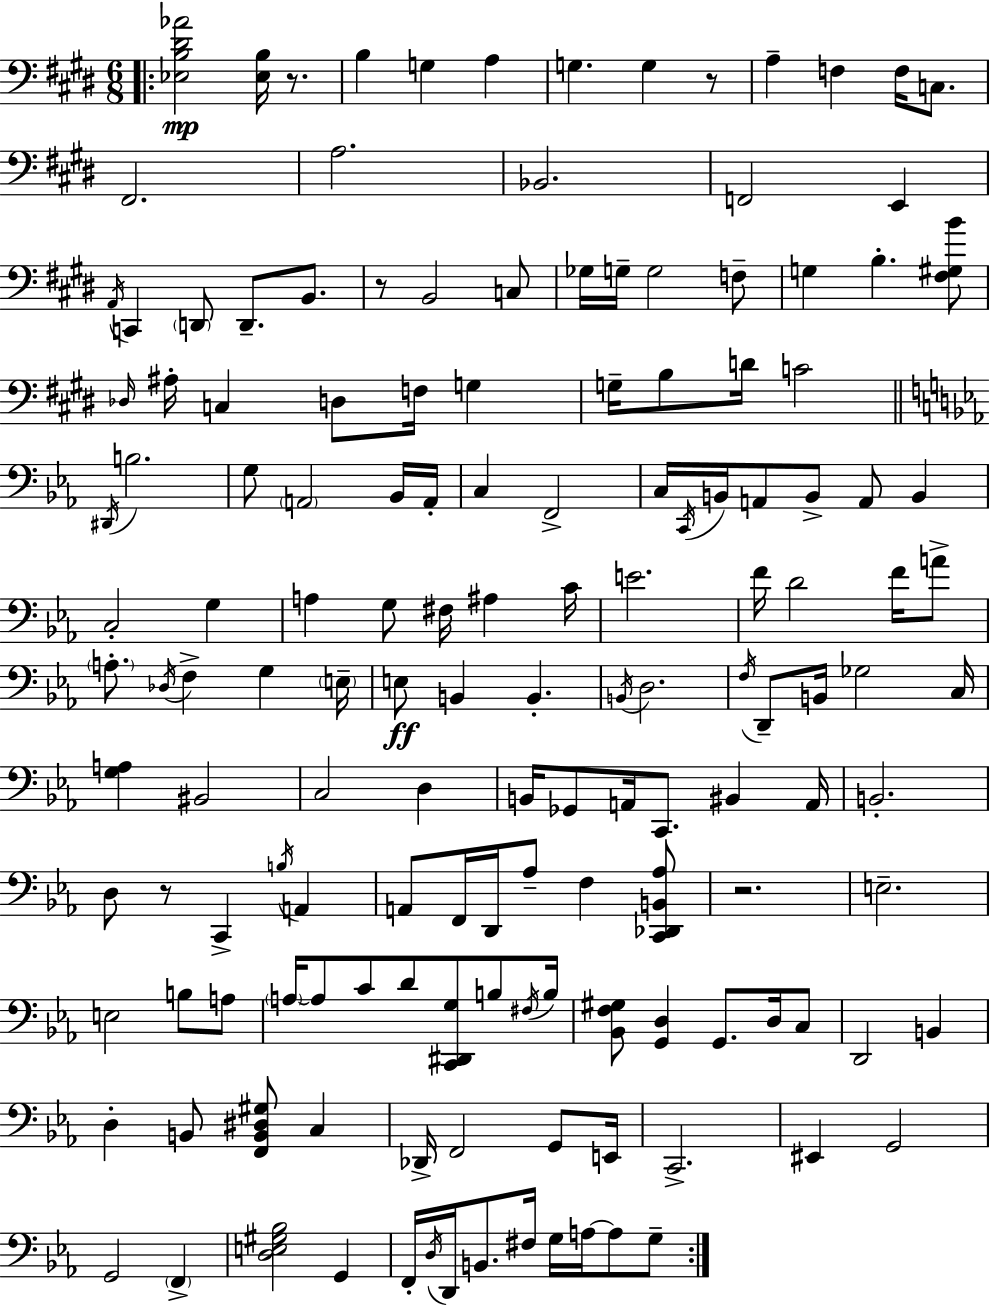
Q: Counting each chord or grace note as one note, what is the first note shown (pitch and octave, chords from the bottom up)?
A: [Eb3,B3,D#4,Ab4]